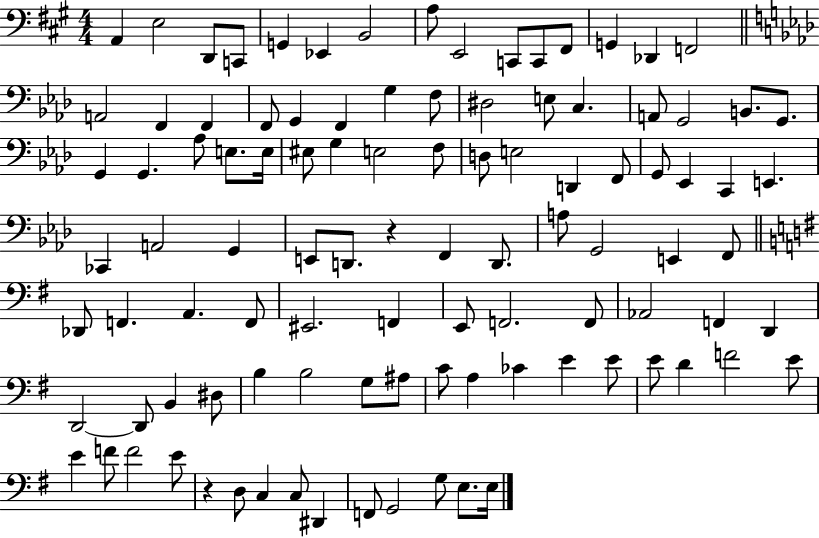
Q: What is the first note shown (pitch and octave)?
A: A2